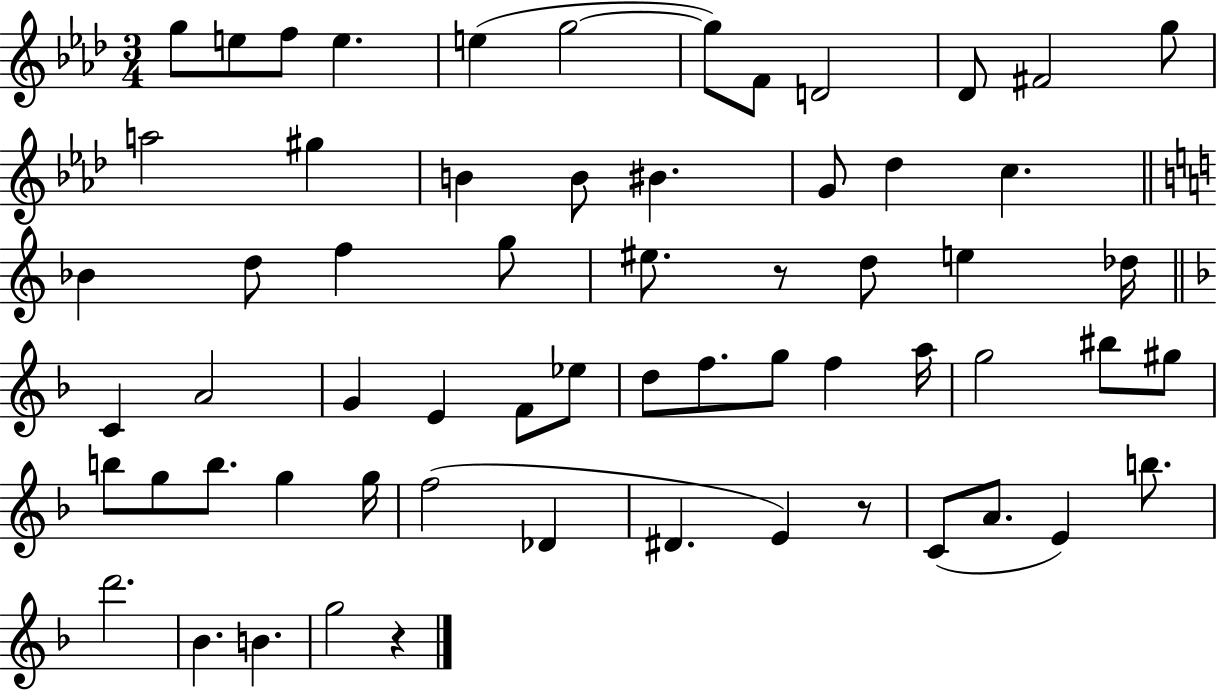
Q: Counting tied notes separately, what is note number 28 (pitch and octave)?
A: Db5